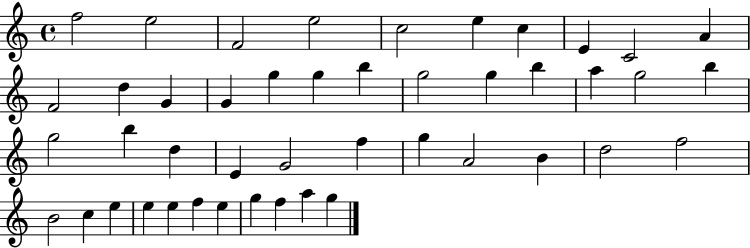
F5/h E5/h F4/h E5/h C5/h E5/q C5/q E4/q C4/h A4/q F4/h D5/q G4/q G4/q G5/q G5/q B5/q G5/h G5/q B5/q A5/q G5/h B5/q G5/h B5/q D5/q E4/q G4/h F5/q G5/q A4/h B4/q D5/h F5/h B4/h C5/q E5/q E5/q E5/q F5/q E5/q G5/q F5/q A5/q G5/q